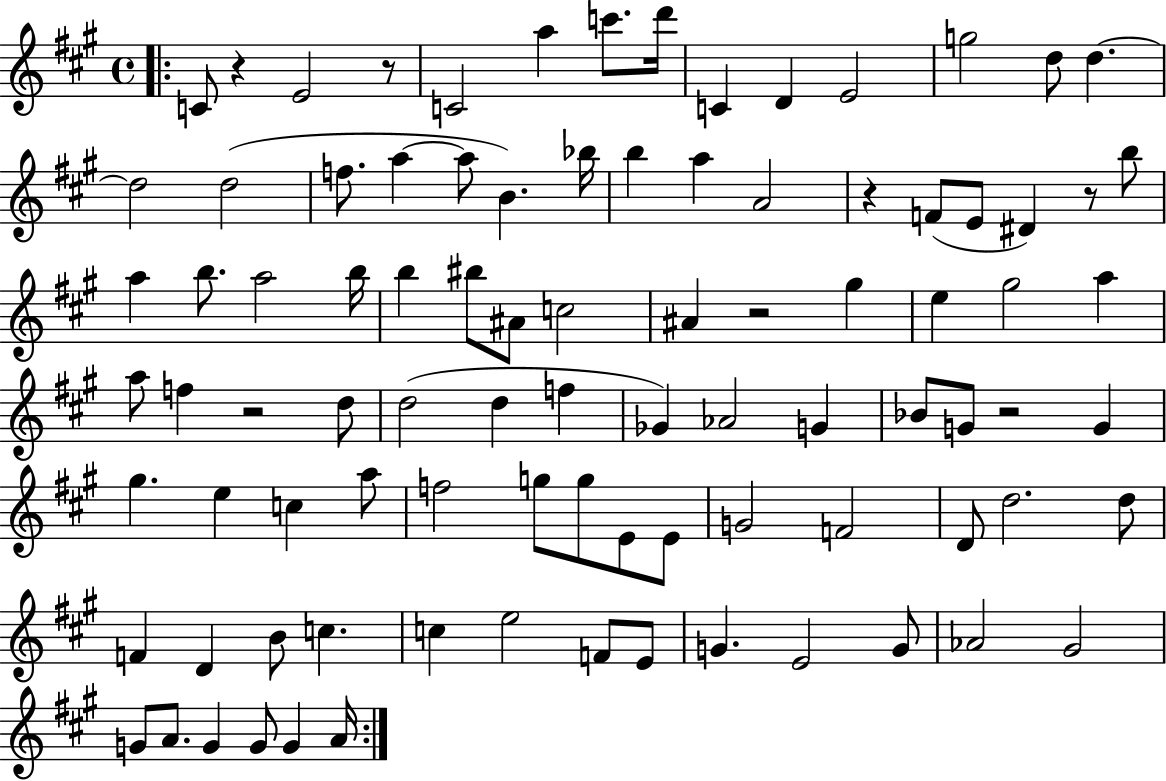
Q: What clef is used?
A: treble